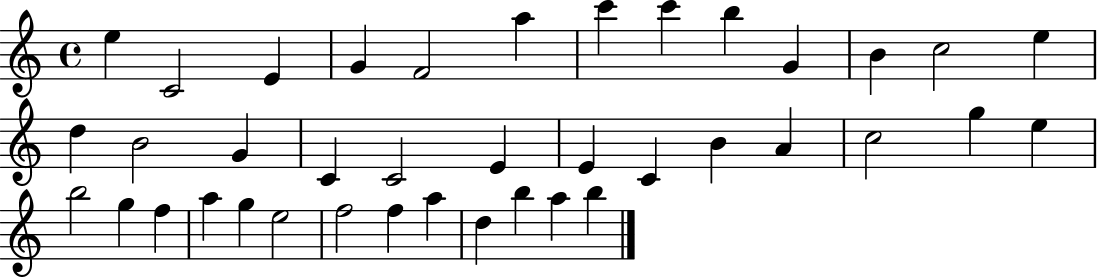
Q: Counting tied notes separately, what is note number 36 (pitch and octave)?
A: D5